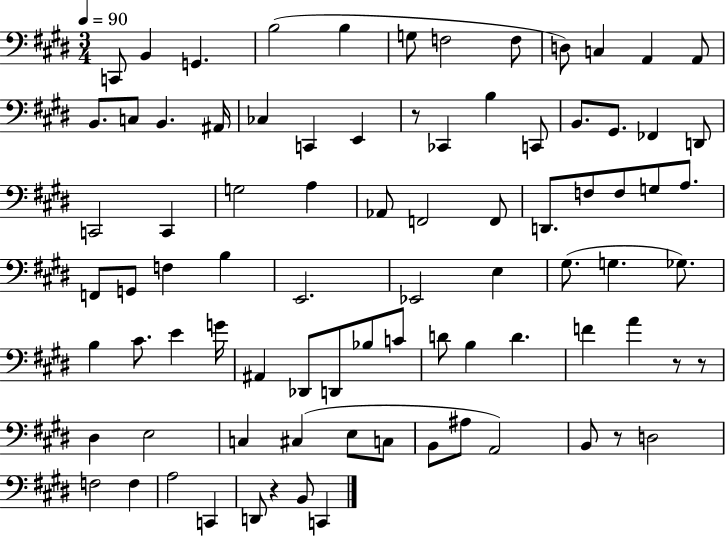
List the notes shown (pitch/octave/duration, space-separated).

C2/e B2/q G2/q. B3/h B3/q G3/e F3/h F3/e D3/e C3/q A2/q A2/e B2/e. C3/e B2/q. A#2/s Cb3/q C2/q E2/q R/e Cb2/q B3/q C2/e B2/e. G#2/e. Fb2/q D2/e C2/h C2/q G3/h A3/q Ab2/e F2/h F2/e D2/e. F3/e F3/e G3/e A3/e. F2/e G2/e F3/q B3/q E2/h. Eb2/h E3/q G#3/e. G3/q. Gb3/e. B3/q C#4/e. E4/q G4/s A#2/q Db2/e D2/e Bb3/e C4/e D4/e B3/q D4/q. F4/q A4/q R/e R/e D#3/q E3/h C3/q C#3/q E3/e C3/e B2/e A#3/e A2/h B2/e R/e D3/h F3/h F3/q A3/h C2/q D2/e R/q B2/e C2/q